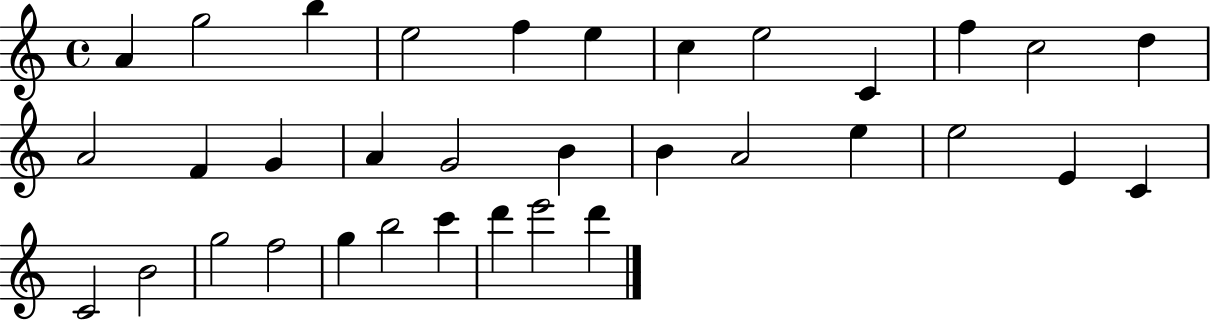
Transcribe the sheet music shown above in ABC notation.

X:1
T:
M:C
L:1/8
K:C
A2 g4 b2 | e4 f2 e2 | c2 e4 C2 | f2 c4 d2 |
A4 F2 G2 | A2 G4 B2 | B2 A4 e2 | e4 E2 C2 |
C4 B4 | g4 f4 | g2 b4 c'2 | d'2 e'4 d'2 |]